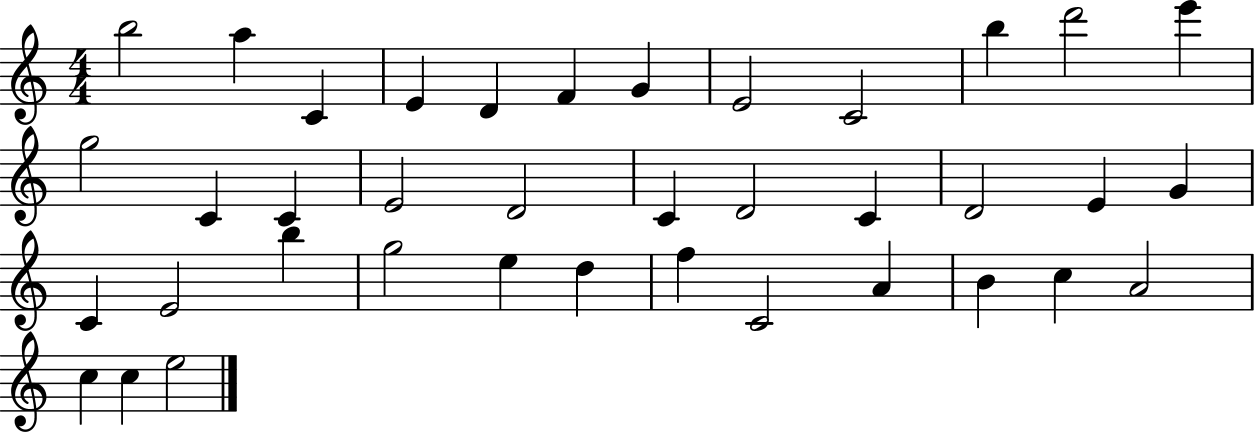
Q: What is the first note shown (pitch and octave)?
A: B5